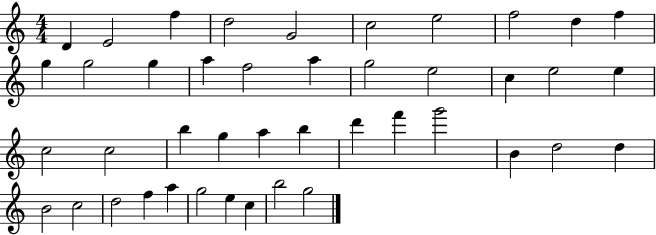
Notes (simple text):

D4/q E4/h F5/q D5/h G4/h C5/h E5/h F5/h D5/q F5/q G5/q G5/h G5/q A5/q F5/h A5/q G5/h E5/h C5/q E5/h E5/q C5/h C5/h B5/q G5/q A5/q B5/q D6/q F6/q G6/h B4/q D5/h D5/q B4/h C5/h D5/h F5/q A5/q G5/h E5/q C5/q B5/h G5/h